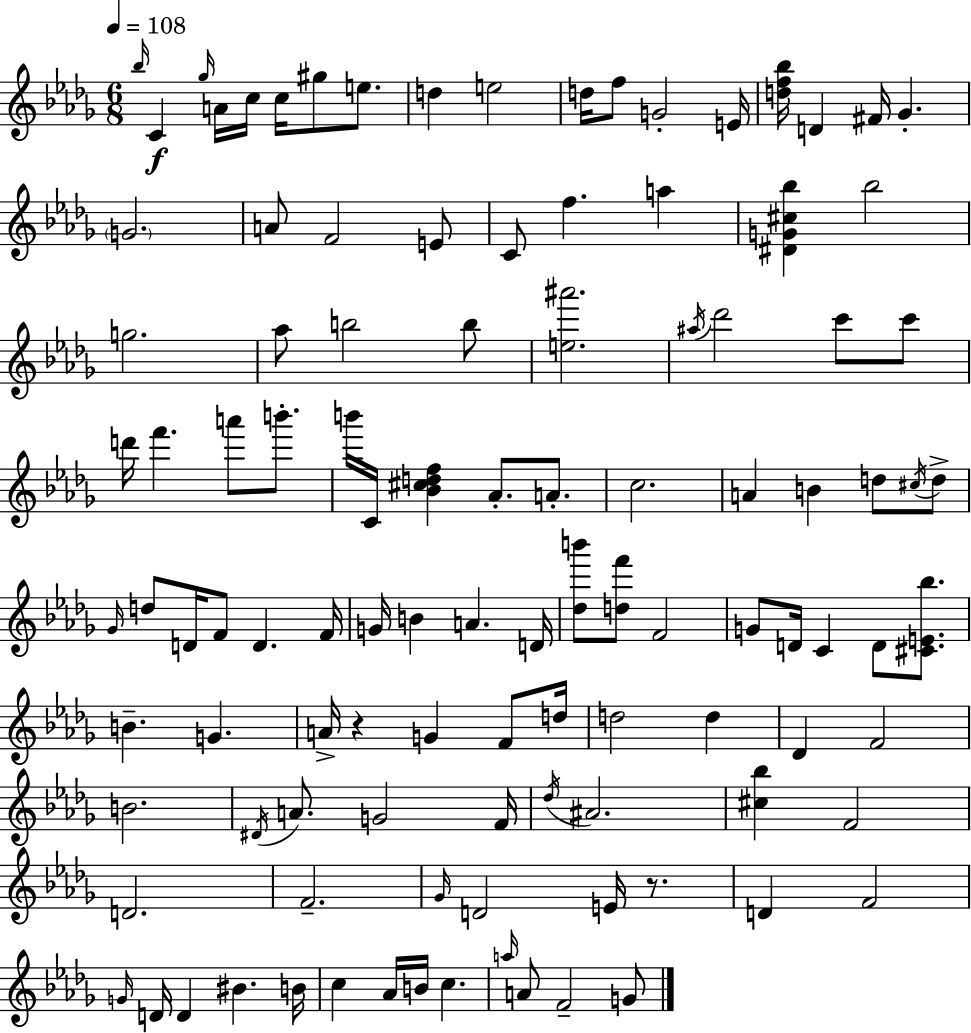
X:1
T:
M:6/8
L:1/8
Q:1/4=108
K:Bbm
{b/2} !f!C2 {g/2} =A/2 c/2 c/2 ^g =e3/2 | =d2 =e4 | =d/2 f .=G4 =E/2 | [=dfb]/2 =D2 ^F/2 .G3 |
=G6 | =A F4 =E | C f3 =a2 | [^D=G^cb]2 b4 |
=g6 | a =b4 =b | [=e^a']6 | {/^a/2} d'4 c' c' |
=d'/2 f'3 =a' .=b'3/2 | =b'/2 C/2 [_B^c=df]2 .A3/2 .=A3/2 | c6 | =A2 =B2 =d {/^c/2} !accent!=d |
{G/2} =d =D/2 F =D3 F/2 | =G/2 =B2 =A3 =D/2 | [d=b'] [=df'] F4 | =G =D/2 C2 =D [^C=Eb]3/2 |
!tenuto!=B3 =G3 | !accent!=A/2 z2 =G2 F =d/2 | =d4 =d2 | D2 F4 |
=B6 | {/^D/2} =A3/2 =G4 F/2 | {/d/2} ^A6 | [^cb]2 F4 |
=D6 | !tenuto!F6 | {G/2} =D4 =E/2 z3/2 | =D2 F4 |
{=G/2} =D/2 =D2 ^B3 =B/2 | c2 A/2 =B/2 c3 | {=a/2} =A !tenuto!F4 =G |]